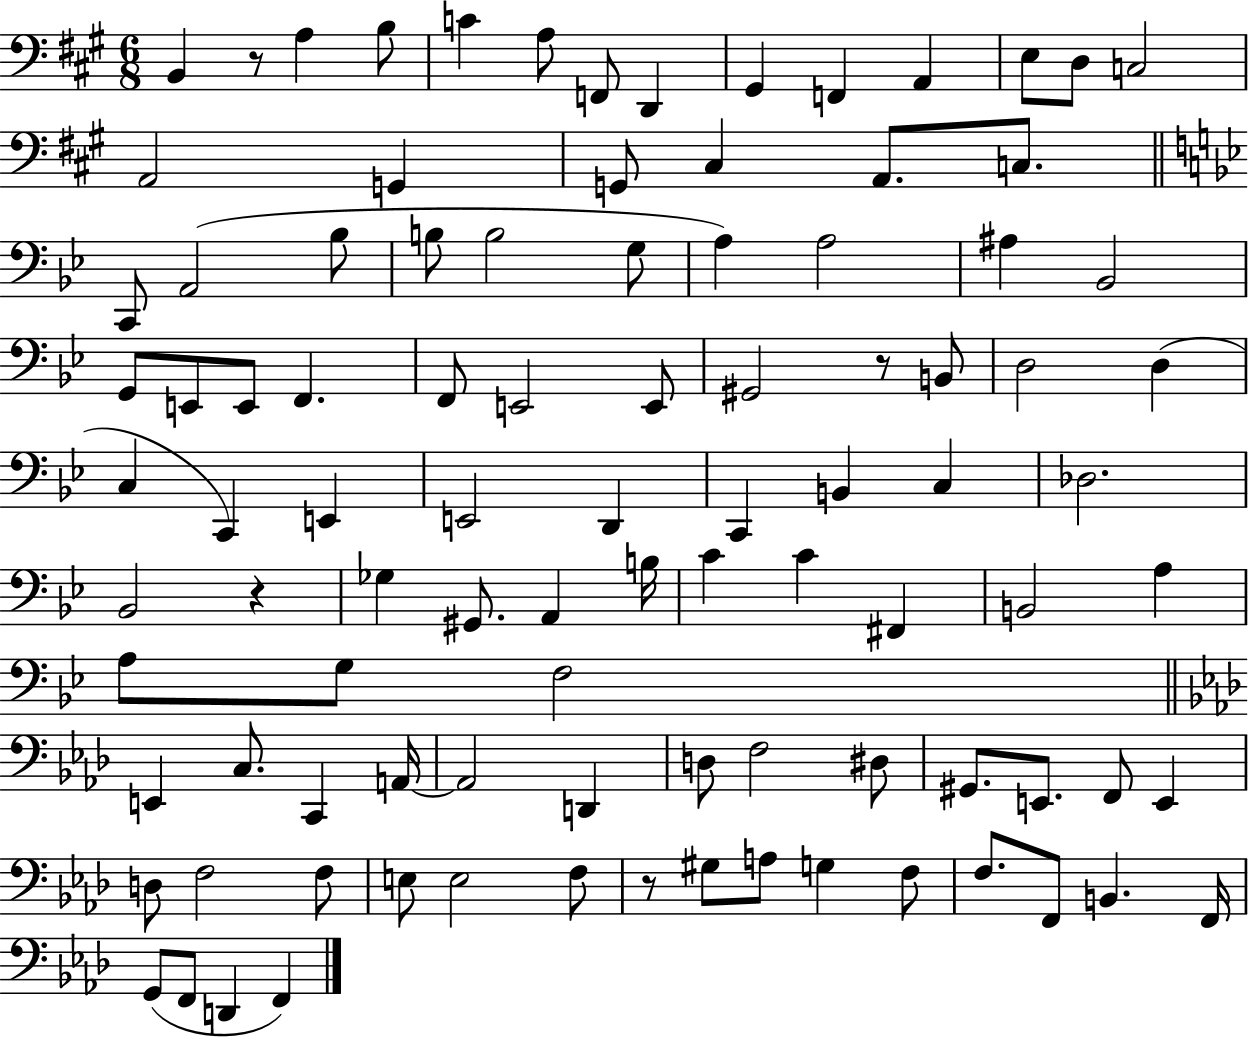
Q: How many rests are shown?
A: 4